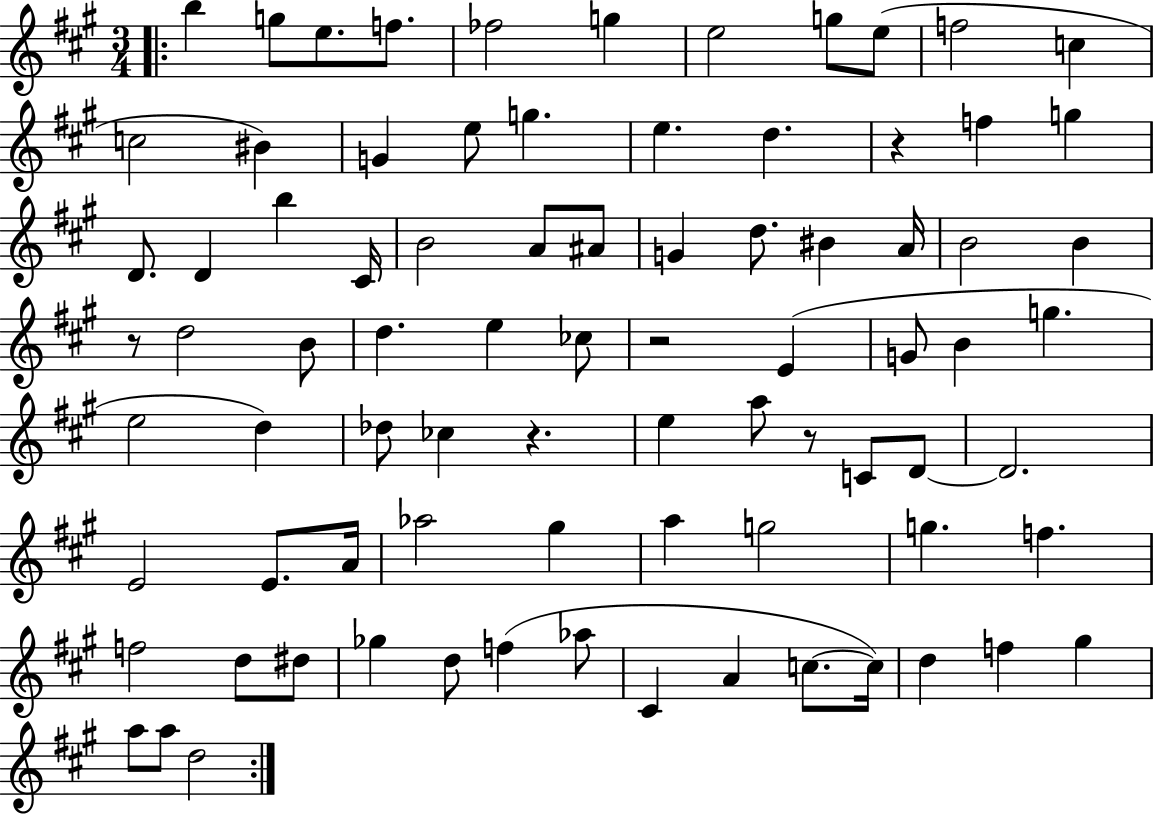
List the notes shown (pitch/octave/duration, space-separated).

B5/q G5/e E5/e. F5/e. Fb5/h G5/q E5/h G5/e E5/e F5/h C5/q C5/h B#4/q G4/q E5/e G5/q. E5/q. D5/q. R/q F5/q G5/q D4/e. D4/q B5/q C#4/s B4/h A4/e A#4/e G4/q D5/e. B#4/q A4/s B4/h B4/q R/e D5/h B4/e D5/q. E5/q Cb5/e R/h E4/q G4/e B4/q G5/q. E5/h D5/q Db5/e Cb5/q R/q. E5/q A5/e R/e C4/e D4/e D4/h. E4/h E4/e. A4/s Ab5/h G#5/q A5/q G5/h G5/q. F5/q. F5/h D5/e D#5/e Gb5/q D5/e F5/q Ab5/e C#4/q A4/q C5/e. C5/s D5/q F5/q G#5/q A5/e A5/e D5/h